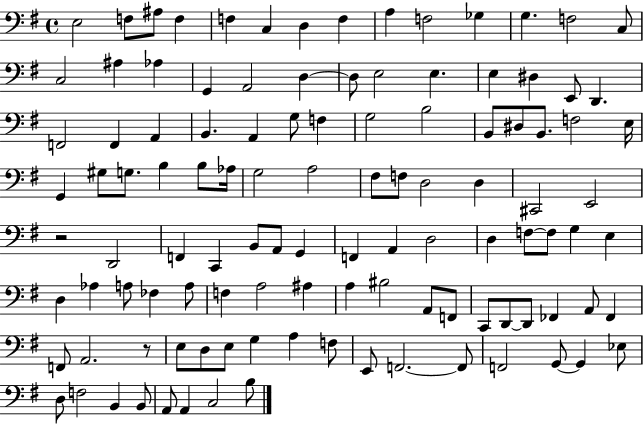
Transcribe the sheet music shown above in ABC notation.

X:1
T:
M:C
L:1/8
K:G clef=bass
E,4 =F, ^A, =F,2 | =F,2 C,2 D,2 =F,2 | A,2 =F,4 _G,2 | G,3 =F,4 C, |
C,4 ^A,2 _A,2 | G,,2 A,,4 D,2- | D, E,4 E,3 | E,2 ^D,2 E,, =D,,3 |
=F,,4 =F,,2 A,,2 | B,,3 A,,2 G, =F,2 | G,4 B,4 | B,, ^D, B,,3/2 =F,4 E,/2 |
G,,2 ^G, =G,3/2 B,2 B, _A,/2 | G,4 A,4 | F, =F, D,4 D,2 | ^C,,4 E,,4 |
z4 D,,4 | =F,,2 C,,2 B,, A,, G,,2 | =F,,2 A,,2 D,4 | D,2 =F,- =F, G,2 E,2 |
D,2 _A,2 =A, _F,2 =A, | =F,2 A,4 ^A,2 | A,2 ^B,4 A,, =F,, | C,, D,,- D,, _F,,2 A,, _F,,2 |
=F,, A,,6 z | E, D, E, G,2 A,2 =F, | E,, =F,,6- =F,, | =F,,4 G,,- G,,2 _E, |
D, =F,4 B,,2 B,, | A,, A,,2 C,4 B, |]